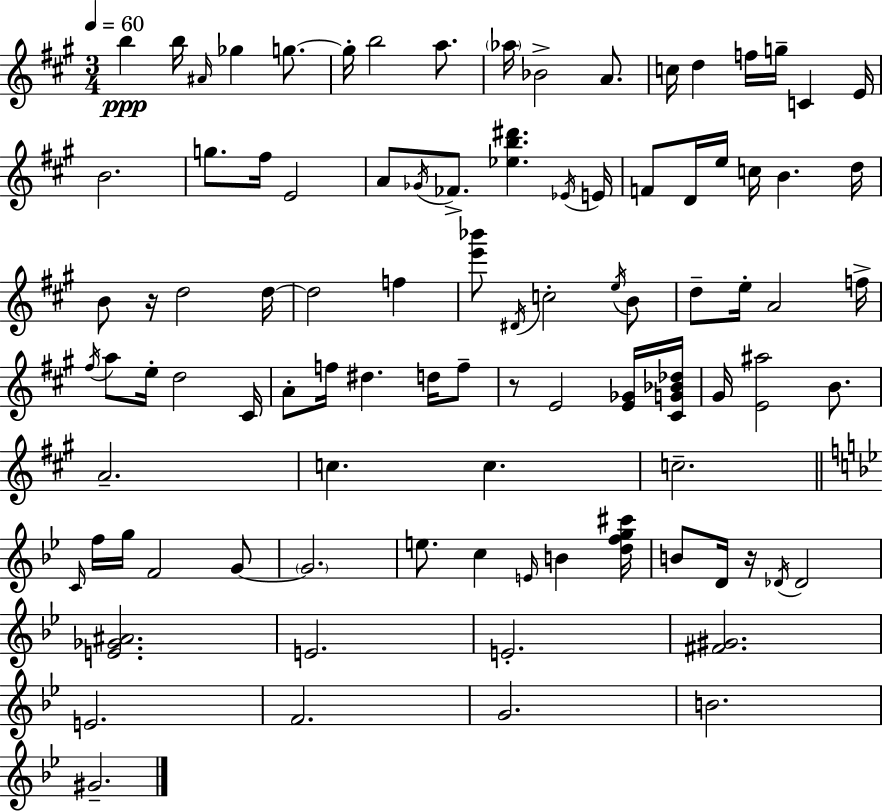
{
  \clef treble
  \numericTimeSignature
  \time 3/4
  \key a \major
  \tempo 4 = 60
  b''4\ppp b''16 \grace { ais'16 } ges''4 g''8.~ | g''16-. b''2 a''8. | \parenthesize aes''16 bes'2-> a'8. | c''16 d''4 f''16 g''16-- c'4 e'16 | \break b'2. | g''8. fis''16 e'2 | a'8 \acciaccatura { ges'16 } fes'8.-> <ees'' b'' dis'''>4. \acciaccatura { ees'16 } e'16 | f'8 d'16 e''16 c''16 b'4. d''16 | \break b'8 r16 d''2 d''16~ | d''2 f''4 | <e''' bes'''>8 \acciaccatura { dis'16 } c''2-. \acciaccatura { e''16 } b'8 | d''8-- e''16-. a'2 f''16-> | \break \acciaccatura { fis''16 } a''8 e''16-. d''2 cis'16 | a'8-. f''16 dis''4. d''16 f''8-- | r8 e'2 <e' ges'>16 <cis' g' bes' des''>16 | gis'16 <e' ais''>2 b'8. | \break a'2.-- | c''4. c''4. | c''2.-- | \bar "||" \break \key bes \major \grace { c'16 } f''16 g''16 f'2 g'8~ | \parenthesize g'2. | e''8. c''4 \grace { e'16 } b'4 <d'' f'' g'' cis'''>16 | b'8 d'16 r16 \acciaccatura { des'16 } des'2 | \break <e' ges' ais'>2. | e'2. | e'2.-. | <fis' gis'>2. | \break e'2. | f'2. | g'2. | b'2. | \break gis'2.-- | \bar "|."
}